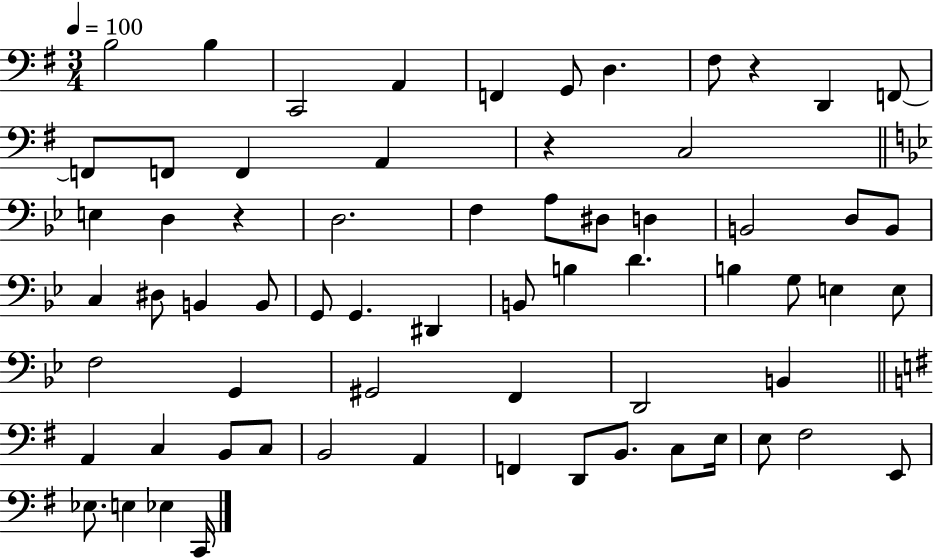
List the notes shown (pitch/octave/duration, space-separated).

B3/h B3/q C2/h A2/q F2/q G2/e D3/q. F#3/e R/q D2/q F2/e F2/e F2/e F2/q A2/q R/q C3/h E3/q D3/q R/q D3/h. F3/q A3/e D#3/e D3/q B2/h D3/e B2/e C3/q D#3/e B2/q B2/e G2/e G2/q. D#2/q B2/e B3/q D4/q. B3/q G3/e E3/q E3/e F3/h G2/q G#2/h F2/q D2/h B2/q A2/q C3/q B2/e C3/e B2/h A2/q F2/q D2/e B2/e. C3/e E3/s E3/e F#3/h E2/e Eb3/e. E3/q Eb3/q C2/s